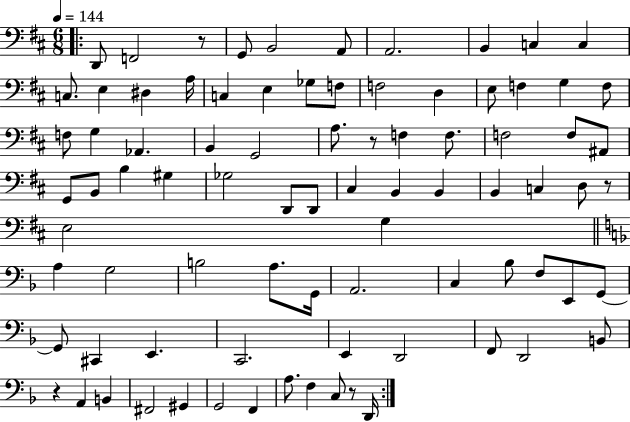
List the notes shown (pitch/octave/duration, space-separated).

D2/e F2/h R/e G2/e B2/h A2/e A2/h. B2/q C3/q C3/q C3/e. E3/q D#3/q A3/s C3/q E3/q Gb3/e F3/e F3/h D3/q E3/e F3/q G3/q F3/e F3/e G3/q Ab2/q. B2/q G2/h A3/e. R/e F3/q F3/e. F3/h F3/e A#2/e G2/e B2/e B3/q G#3/q Gb3/h D2/e D2/e C#3/q B2/q B2/q B2/q C3/q D3/e R/e E3/h G3/q A3/q G3/h B3/h A3/e. G2/s A2/h. C3/q Bb3/e F3/e E2/e G2/e G2/e C#2/q E2/q. C2/h. E2/q D2/h F2/e D2/h B2/e R/q A2/q B2/q F#2/h G#2/q G2/h F2/q A3/e. F3/q C3/e R/e D2/s